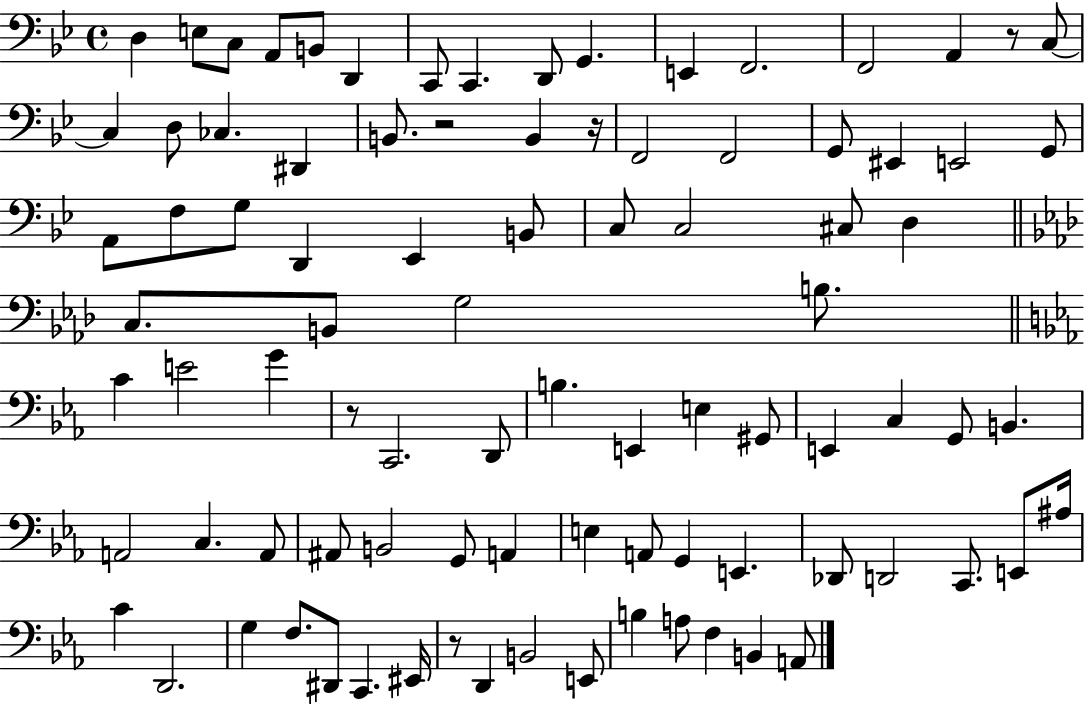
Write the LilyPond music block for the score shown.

{
  \clef bass
  \time 4/4
  \defaultTimeSignature
  \key bes \major
  d4 e8 c8 a,8 b,8 d,4 | c,8 c,4. d,8 g,4. | e,4 f,2. | f,2 a,4 r8 c8~ | \break c4 d8 ces4. dis,4 | b,8. r2 b,4 r16 | f,2 f,2 | g,8 eis,4 e,2 g,8 | \break a,8 f8 g8 d,4 ees,4 b,8 | c8 c2 cis8 d4 | \bar "||" \break \key f \minor c8. b,8 g2 b8. | \bar "||" \break \key c \minor c'4 e'2 g'4 | r8 c,2. d,8 | b4. e,4 e4 gis,8 | e,4 c4 g,8 b,4. | \break a,2 c4. a,8 | ais,8 b,2 g,8 a,4 | e4 a,8 g,4 e,4. | des,8 d,2 c,8. e,8 ais16 | \break c'4 d,2. | g4 f8. dis,8 c,4. eis,16 | r8 d,4 b,2 e,8 | b4 a8 f4 b,4 a,8 | \break \bar "|."
}